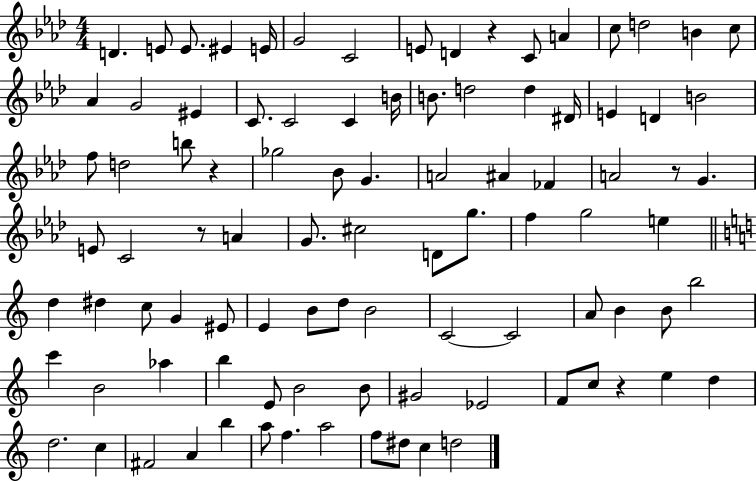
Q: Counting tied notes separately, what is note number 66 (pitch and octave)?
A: C6